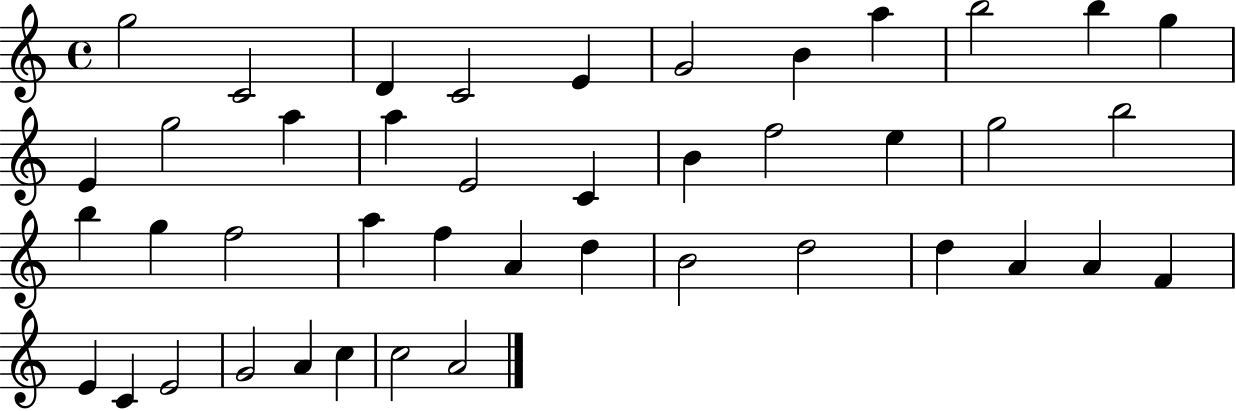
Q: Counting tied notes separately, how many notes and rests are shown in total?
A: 43